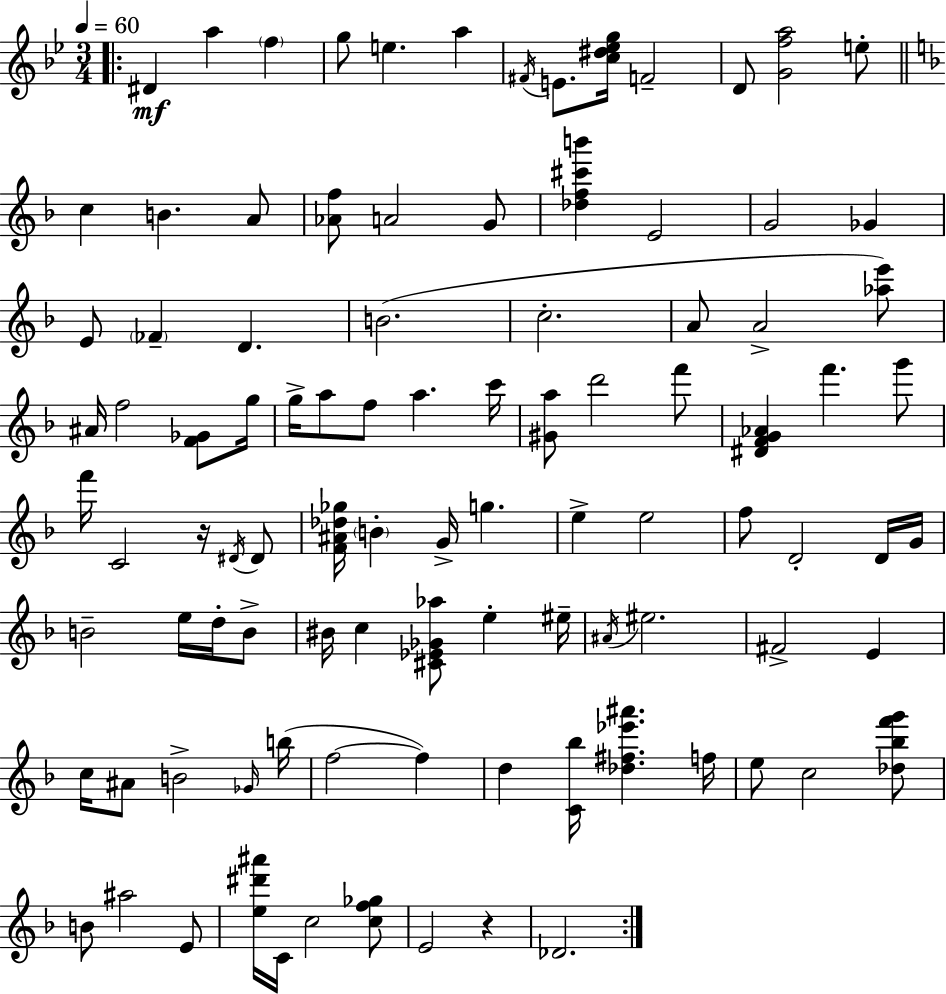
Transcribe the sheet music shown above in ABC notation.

X:1
T:
M:3/4
L:1/8
Q:1/4=60
K:Bb
|: !mf!^D2 a2 f2 | g =e3 a2 | {/^F/2} =E3/2 [c^d_eg]/2 !tenuto!=F4 | D [Gfa]4 .=e ||
K:Dm
c2 =B3 A | [_Af] =A4 G | [_df^c'=b']2 E4 | G4 _G2 |
E !tenuto!_F2 D3 | (=B6 | .c6 | A !accent!A4 [_ae']) |
^A/2 f4 [F_G] =g/2 | !accent!g/2 a f a3 c'/2 | [^Ga] d'4 f' | [^DFG_A]2 f'3 g' |
f'/2 C4 z/2 {/^D/2} ^D | [F^A_d_g]/2 .=B2 !accent!=G/2 =g3 | !accent!e2 e4 | f .D4 D/2 G/2 |
!tenuto!=B4 e/2 .d/2 !accent!=B | ^B/2 c2 [^C_E_G_a] .=e2 !tenuto!^e/2 | {/^A/2} ^e6 | !accent!^F4 E2 |
c/2 ^A !accent!=B4 {_G/2} (=b/2 | f4- f2) | d2 [Cb]/2 [_d^f_e'^a']3 =f/2 | e c4 [_dbf'g'] |
=B ^a4 E | [e^d'^a']/2 C/2 c4 [cf_g] | E4 z2 | _D6 :|